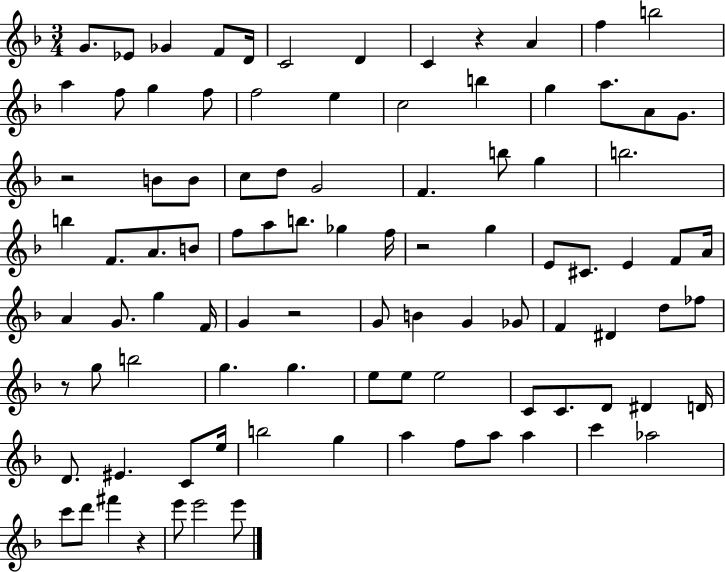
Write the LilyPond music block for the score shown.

{
  \clef treble
  \numericTimeSignature
  \time 3/4
  \key f \major
  g'8. ees'8 ges'4 f'8 d'16 | c'2 d'4 | c'4 r4 a'4 | f''4 b''2 | \break a''4 f''8 g''4 f''8 | f''2 e''4 | c''2 b''4 | g''4 a''8. a'8 g'8. | \break r2 b'8 b'8 | c''8 d''8 g'2 | f'4. b''8 g''4 | b''2. | \break b''4 f'8. a'8. b'8 | f''8 a''8 b''8. ges''4 f''16 | r2 g''4 | e'8 cis'8. e'4 f'8 a'16 | \break a'4 g'8. g''4 f'16 | g'4 r2 | g'8 b'4 g'4 ges'8 | f'4 dis'4 d''8 fes''8 | \break r8 g''8 b''2 | g''4. g''4. | e''8 e''8 e''2 | c'8 c'8. d'8 dis'4 d'16 | \break d'8. eis'4. c'8 e''16 | b''2 g''4 | a''4 f''8 a''8 a''4 | c'''4 aes''2 | \break c'''8 d'''8 fis'''4 r4 | e'''8 e'''2 e'''8 | \bar "|."
}